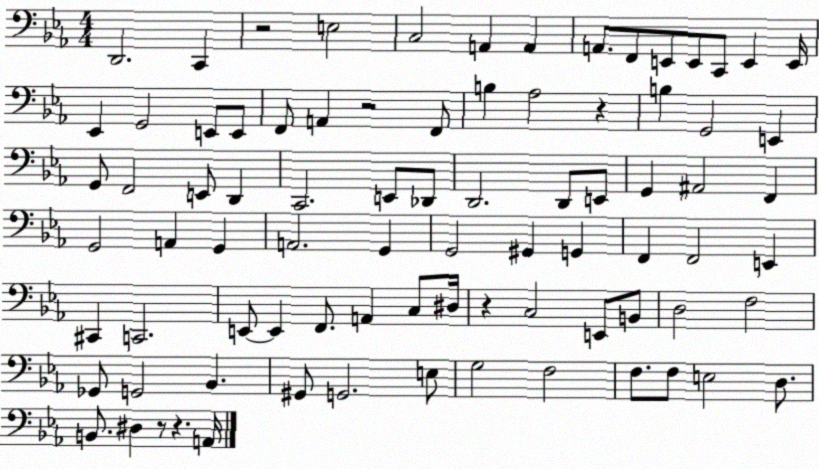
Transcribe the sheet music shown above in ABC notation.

X:1
T:
M:4/4
L:1/8
K:Eb clef=bass
D,,6 C,,2 | z4 =E,4 | C,4 =A,,2 =A,,2 | =A,,3/2 F,, =E,, =E,, C,, =E,,2 =E,,/2 |
E,,2 G,,4 =E,, =E,, | F,, =A,,2 z4 F,, | =B,2 A,4 z2 | =B,2 G,,4 =E,,2 |
G,, F,,4 =E,, D,,2 | C,,6 =E,, _D,, | D,,6 D,, =E,, | G,,2 ^A,,4 F,,2 |
G,,4 =A,,2 G,,2 | =A,,6 G,,2 | G,,4 ^G,,2 =G,,2 | F,,2 F,,4 =E,,2 |
^C,,2 =C,,6 | =E,,- =E,,2 F,,3/2 =A,,2 C, ^D,/2 | z2 C,4 =E,, =B,, | D,4 F,4 |
_G,, =G,,4 B,,3 | ^G,, =G,,6 =E, | G,4 F,4 | F,3/2 F, =E,4 D,3/2 |
=B,,3/2 ^D,2 z z3 =A,,/2 |]